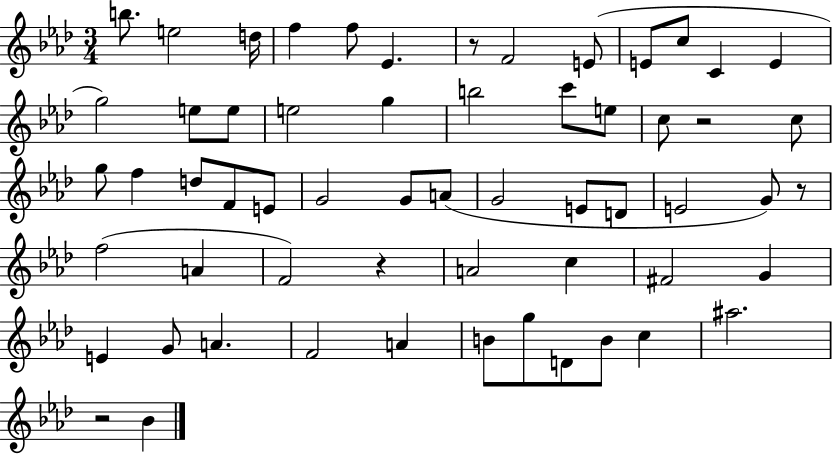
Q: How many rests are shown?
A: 5